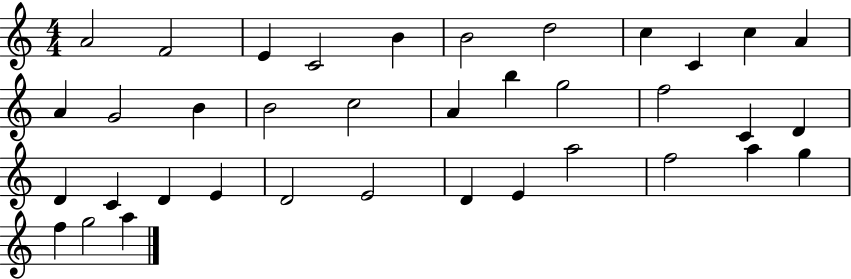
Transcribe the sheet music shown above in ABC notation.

X:1
T:
M:4/4
L:1/8
K:C
A4 F4 | E2 C4 B2 | B4 d4 | c2 C2 c2 A2 |
A2 G4 B2 | B4 c4 | A2 b2 g4 | f4 C2 D2 |
D2 C2 D2 E2 | D4 E4 | D2 E2 a4 | f4 a2 g2 |
f2 g4 a2 |]